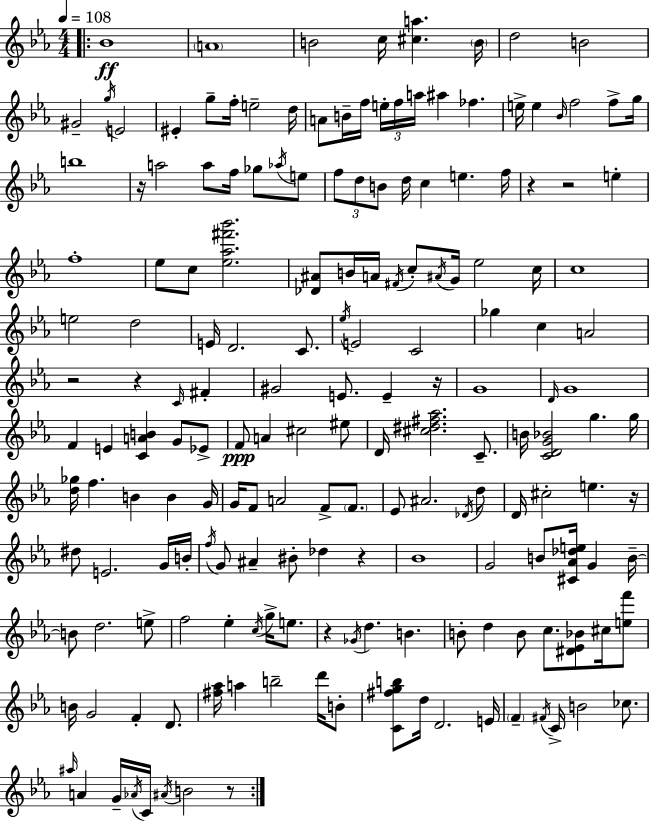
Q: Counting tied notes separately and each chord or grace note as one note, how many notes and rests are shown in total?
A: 179